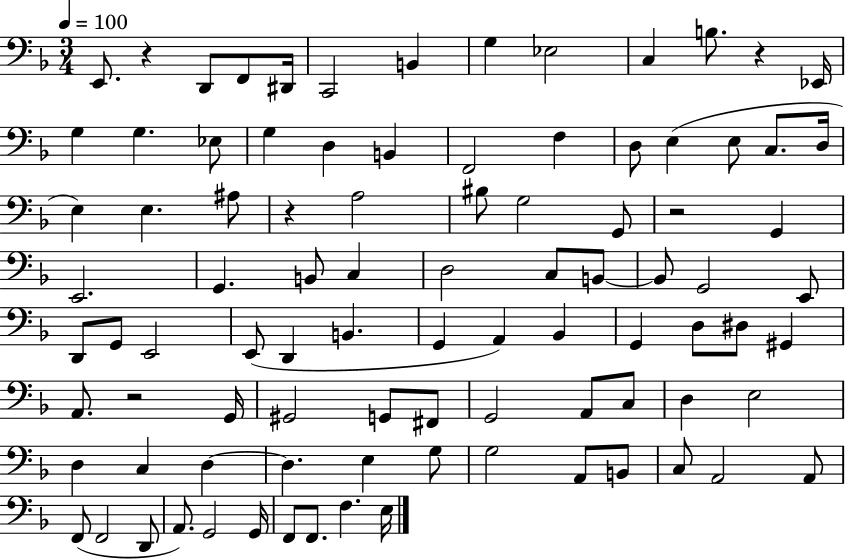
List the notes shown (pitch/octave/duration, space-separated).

E2/e. R/q D2/e F2/e D#2/s C2/h B2/q G3/q Eb3/h C3/q B3/e. R/q Eb2/s G3/q G3/q. Eb3/e G3/q D3/q B2/q F2/h F3/q D3/e E3/q E3/e C3/e. D3/s E3/q E3/q. A#3/e R/q A3/h B#3/e G3/h G2/e R/h G2/q E2/h. G2/q. B2/e C3/q D3/h C3/e B2/e B2/e G2/h E2/e D2/e G2/e E2/h E2/e D2/q B2/q. G2/q A2/q Bb2/q G2/q D3/e D#3/e G#2/q A2/e. R/h G2/s G#2/h G2/e F#2/e G2/h A2/e C3/e D3/q E3/h D3/q C3/q D3/q D3/q. E3/q G3/e G3/h A2/e B2/e C3/e A2/h A2/e F2/e F2/h D2/e A2/e. G2/h G2/s F2/e F2/e. F3/q. E3/s